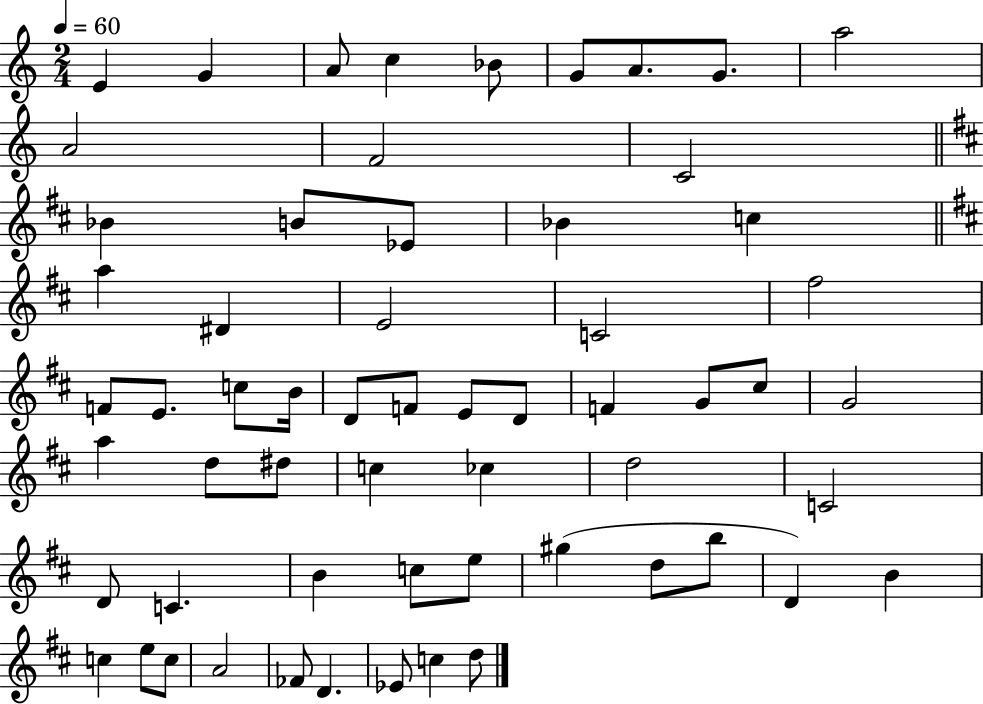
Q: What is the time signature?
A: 2/4